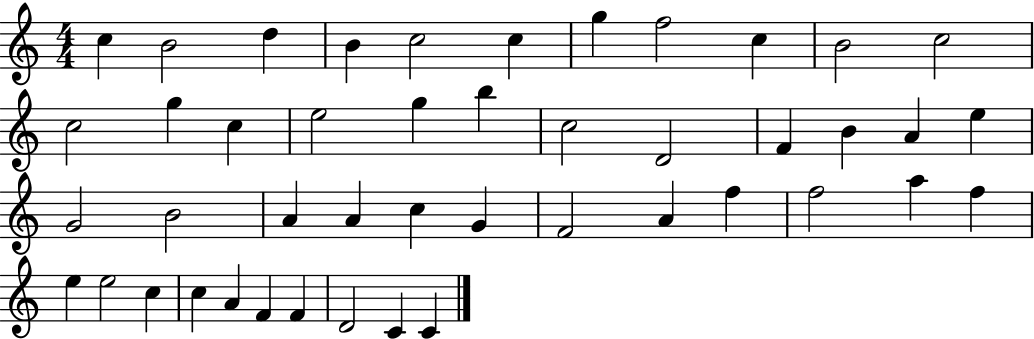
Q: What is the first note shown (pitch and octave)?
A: C5